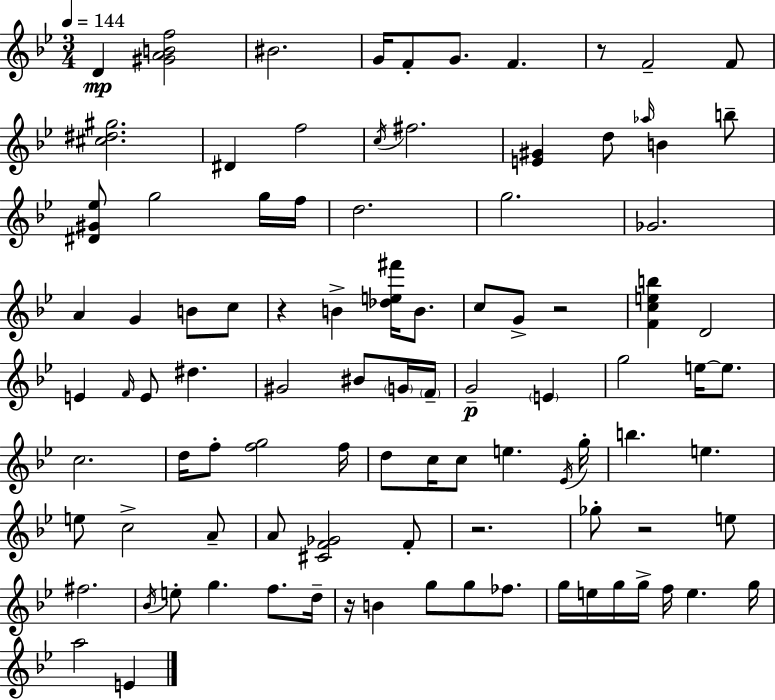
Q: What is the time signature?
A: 3/4